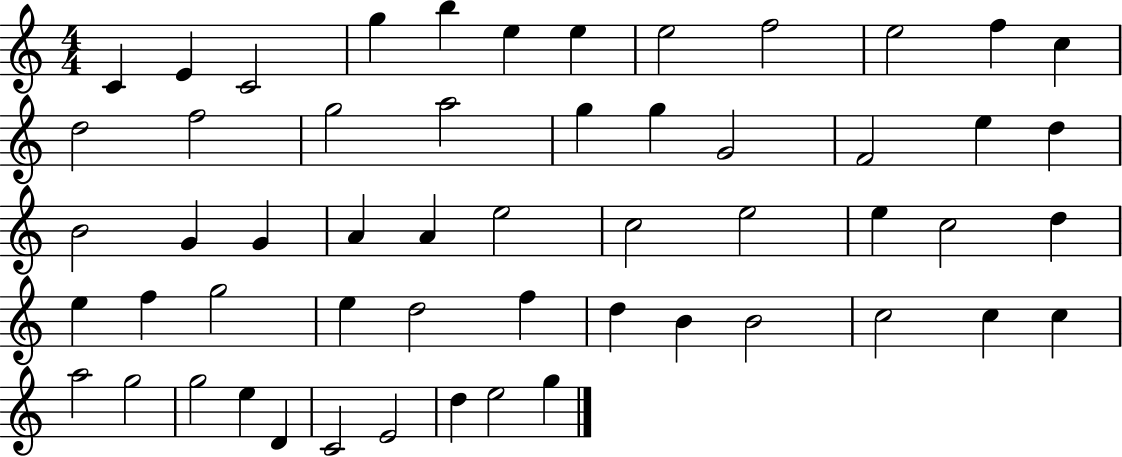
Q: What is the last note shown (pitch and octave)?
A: G5